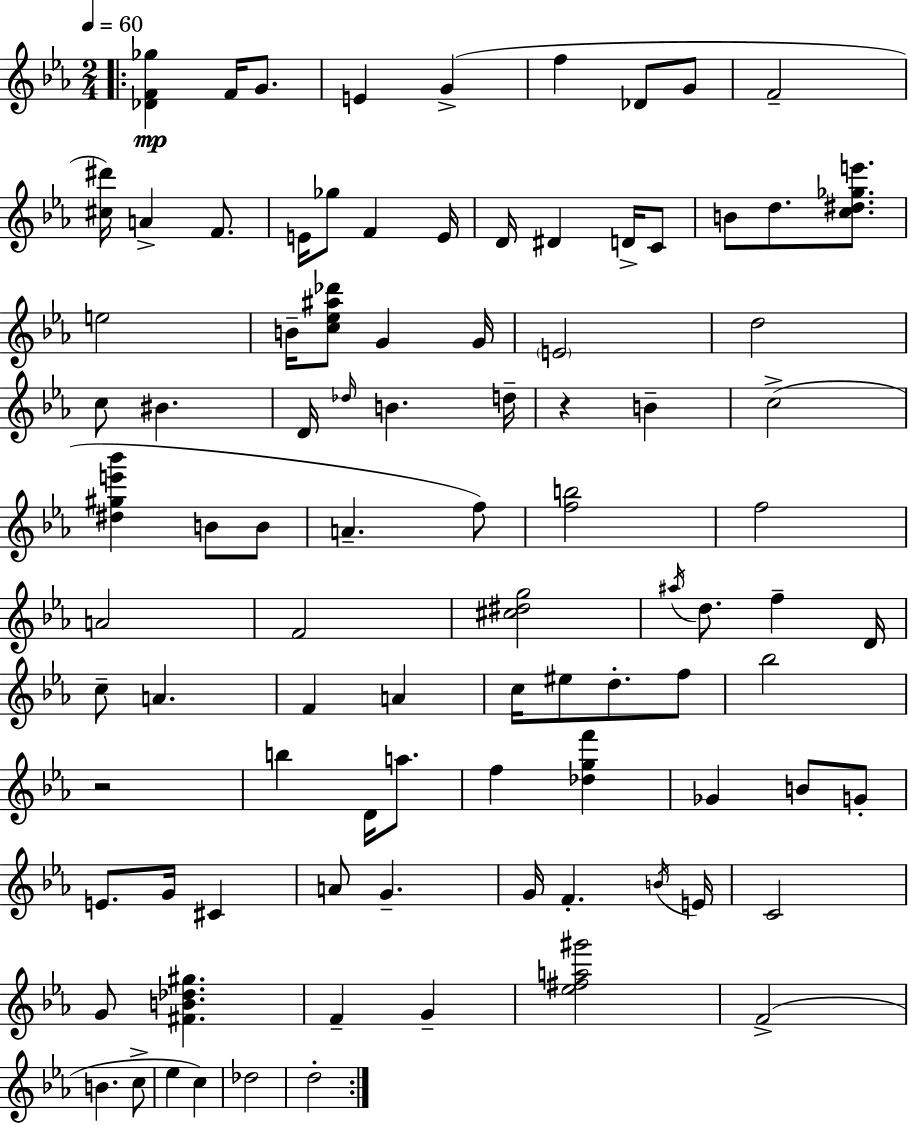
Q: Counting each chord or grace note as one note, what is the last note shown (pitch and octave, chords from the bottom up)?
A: D5